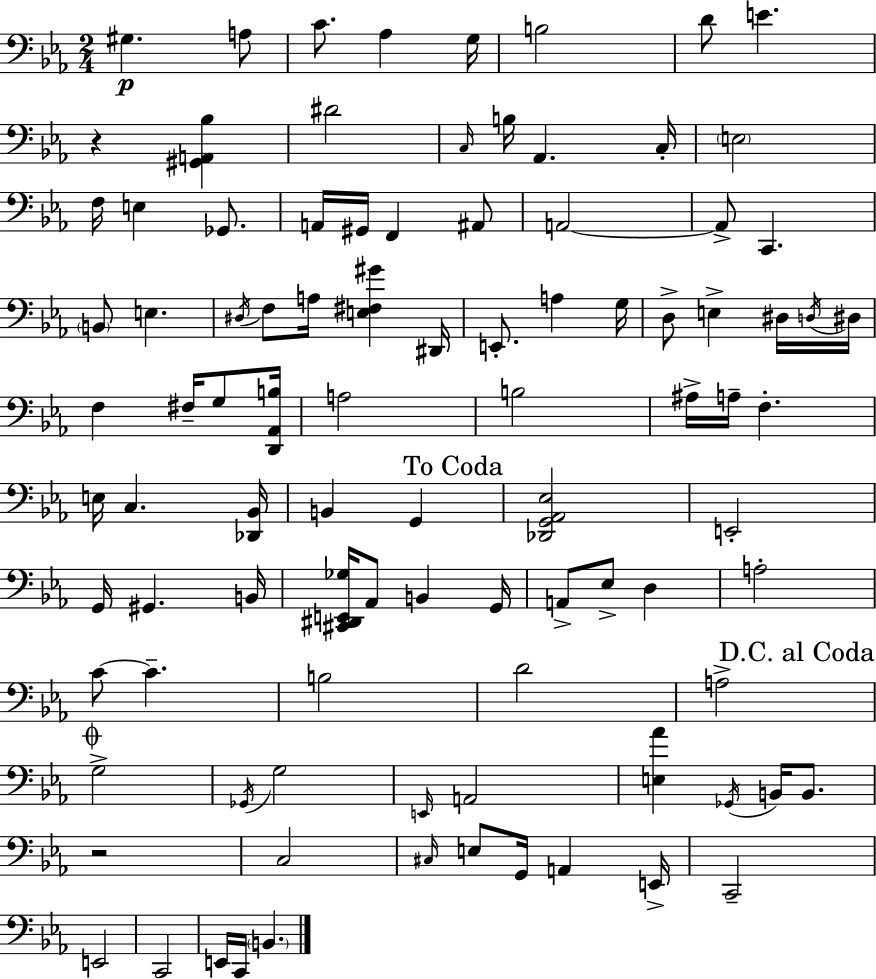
G#3/q. A3/e C4/e. Ab3/q G3/s B3/h D4/e E4/q. R/q [G#2,A2,Bb3]/q D#4/h {C3/s} B3/s Ab2/q. C3/s E3/h F3/s E3/q Gb2/e. A2/s G#2/s F2/q A#2/e A2/h A2/e C2/q. B2/e E3/q. {D#3/s} F3/e A3/s [E3,F#3,G#4]/q D#2/s E2/e. A3/q G3/s D3/e E3/q D#3/s {D3/s} D#3/s F3/q F#3/s G3/e [D2,Ab2,B3]/s A3/h B3/h A#3/s A3/s F3/q. E3/s C3/q. [Db2,Bb2]/s B2/q G2/q [Db2,G2,Ab2,Eb3]/h E2/h G2/s G#2/q. B2/s [C#2,D#2,E2,Gb3]/s Ab2/e B2/q G2/s A2/e Eb3/e D3/q A3/h C4/e C4/q. B3/h D4/h A3/h G3/h {Gb2/s} G3/h {E2/s} A2/h [E3,Ab4]/q {Gb2/s} B2/s B2/e. R/h C3/h {C#3/s} E3/e G2/s A2/q E2/s C2/h E2/h C2/h E2/s C2/s B2/q.